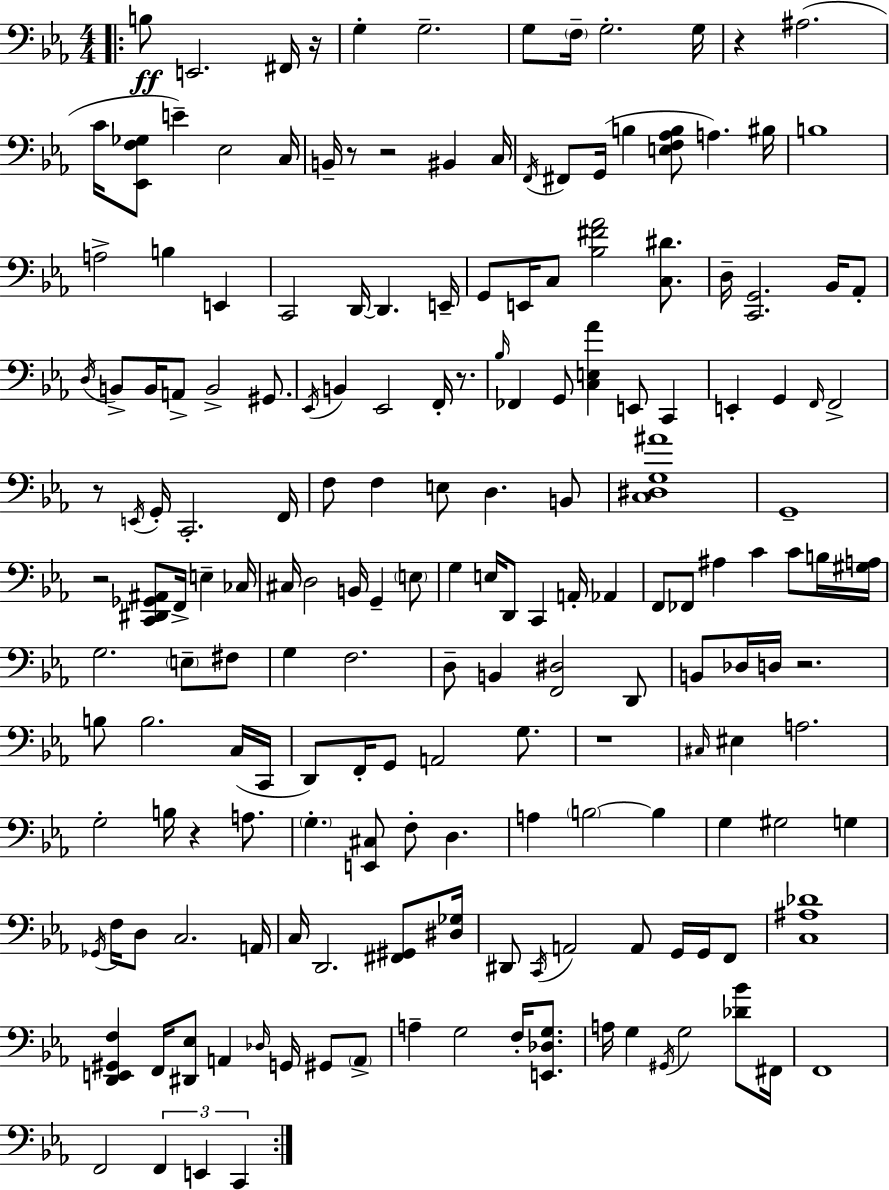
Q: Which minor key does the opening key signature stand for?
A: C minor